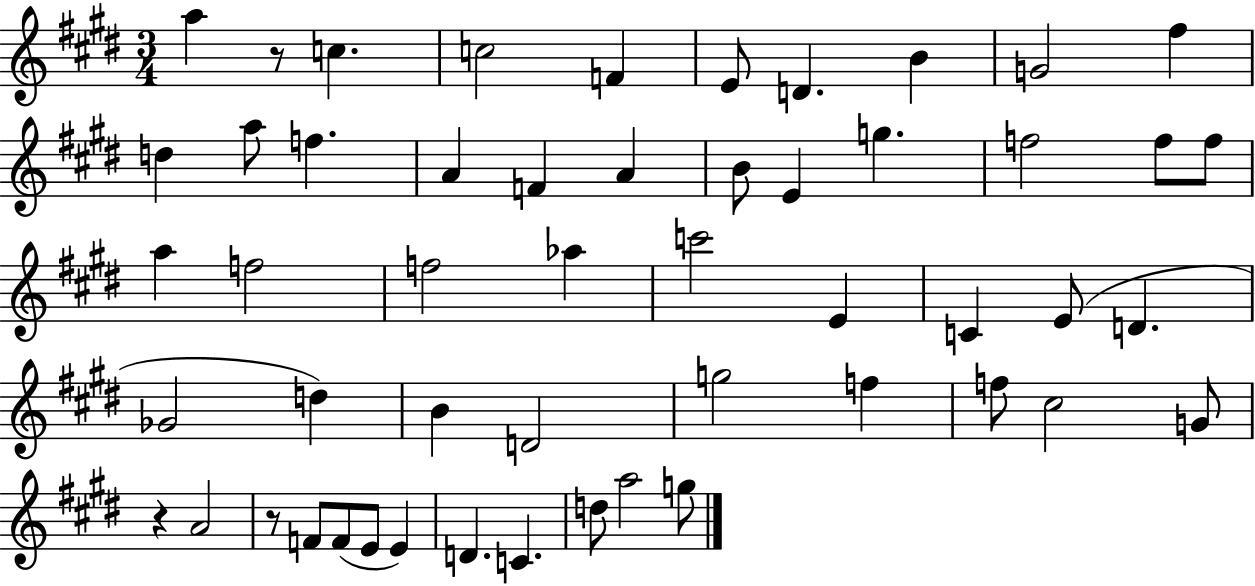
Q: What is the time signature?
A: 3/4